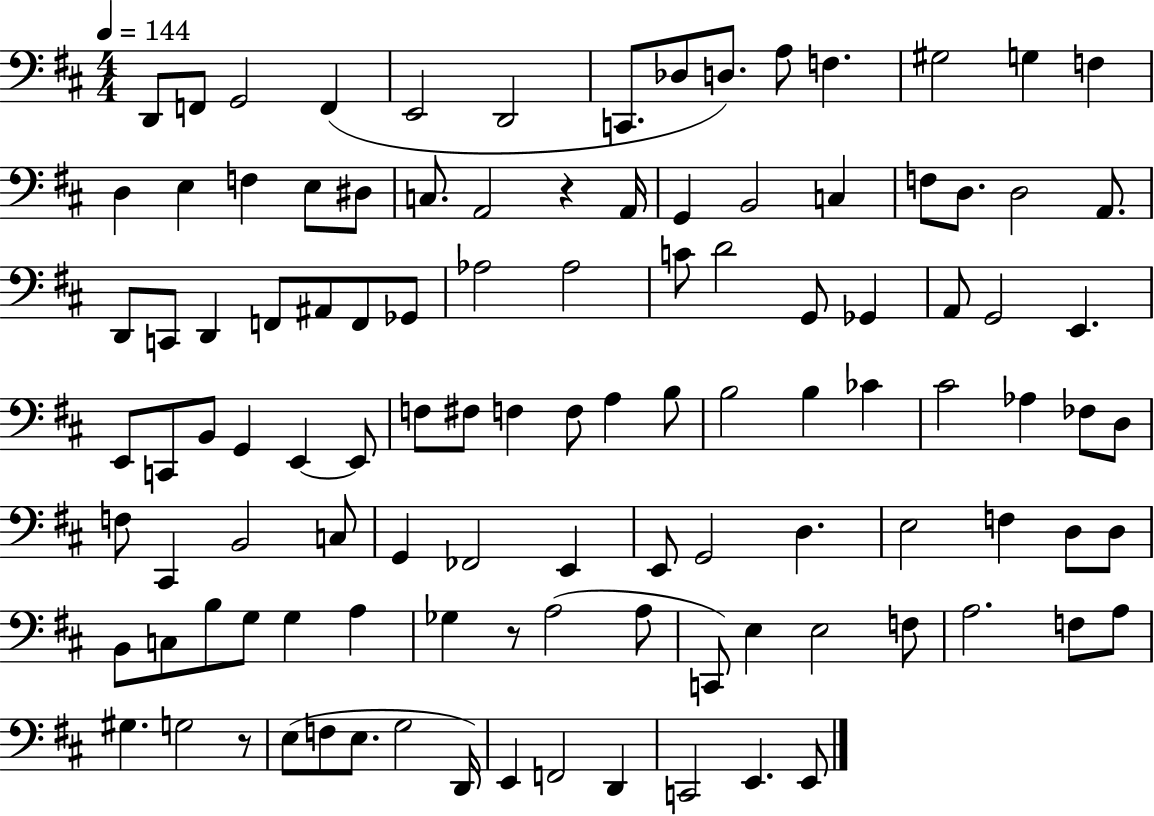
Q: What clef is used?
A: bass